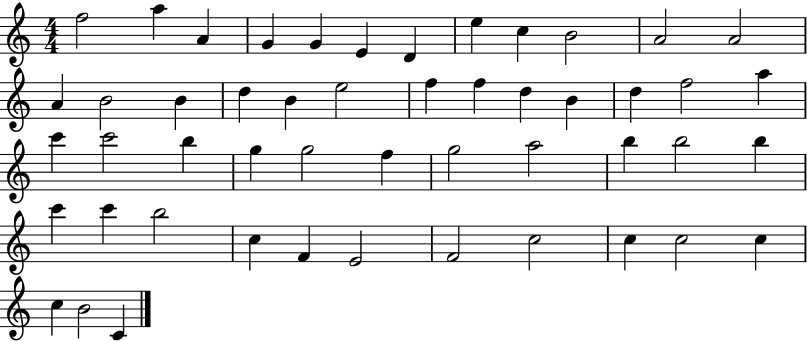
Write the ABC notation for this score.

X:1
T:
M:4/4
L:1/8
K:C
f4 a2 A2 | G2 G2 E2 D2 | e2 c2 B4 | A4 A4 |
A2 B4 B2 | d2 B2 e4 | f2 f2 d2 B2 | d2 f4 a2 |
c'2 c'4 b2 | g2 g4 f2 | g4 a4 | b2 b4 b2 |
c'2 c'2 b4 | c2 F2 E4 | F4 c4 | c2 c4 c2 |
c2 B4 C2 |]